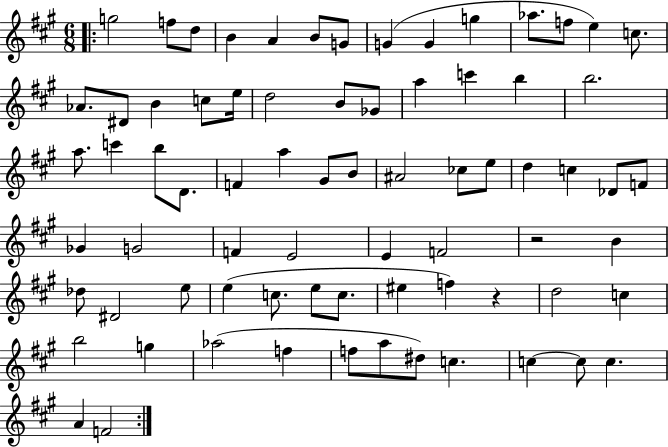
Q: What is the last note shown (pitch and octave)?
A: F4